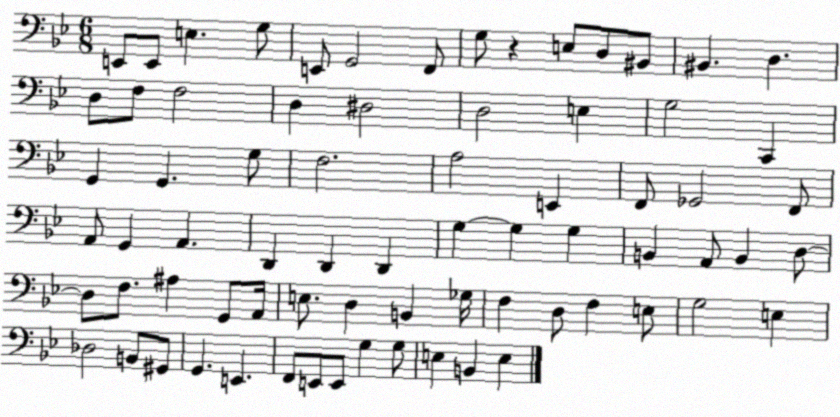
X:1
T:
M:6/8
L:1/8
K:Bb clef=bass
=E,, =E,, =E,3 G, | =E,, G,,4 F,, | G, z2 =E, D, ^B,, | ^B,,3 D,3 |
D, F, F,4 | D,2 ^D,4 | D,4 =E,2 | G,4 C,,2 |
G,,2 G,,3 G, | F,6 | A,4 =E,,2 | F,, _G,,4 F,, |
A,, G,,2 A,,3 | D,,2 D,,2 D,,2 | G,2- G,2 G,2 | =B,,2 A,, =B,,2 D,- |
D, F,3/2 ^A,2 G,, =A,,/2 | =E,3/2 D,2 =B,,2 _G,/2 | F,2 D, F,2 =E, | G,4 =E,2 |
_D,4 =B,, ^G,, | G,,3 =E,,3 | F,, =E,, =E,, G,2 G, | =E,2 =B,,2 =E,2 |]